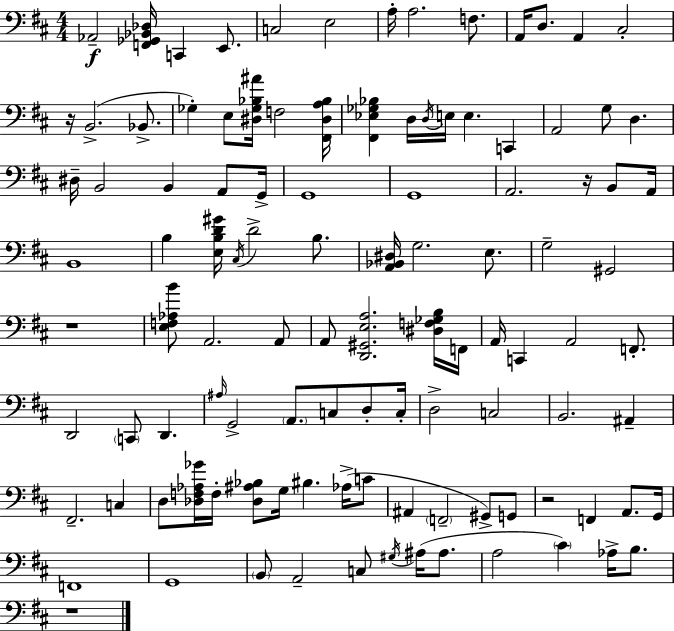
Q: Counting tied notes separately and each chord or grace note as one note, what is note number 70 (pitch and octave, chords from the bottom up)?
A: C3